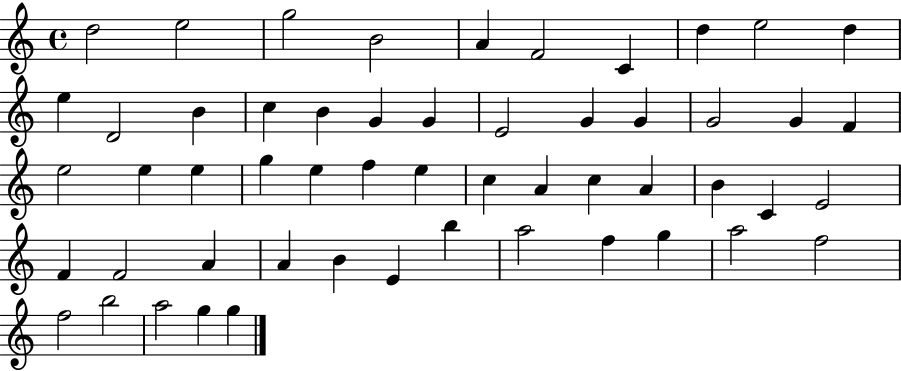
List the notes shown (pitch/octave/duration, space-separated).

D5/h E5/h G5/h B4/h A4/q F4/h C4/q D5/q E5/h D5/q E5/q D4/h B4/q C5/q B4/q G4/q G4/q E4/h G4/q G4/q G4/h G4/q F4/q E5/h E5/q E5/q G5/q E5/q F5/q E5/q C5/q A4/q C5/q A4/q B4/q C4/q E4/h F4/q F4/h A4/q A4/q B4/q E4/q B5/q A5/h F5/q G5/q A5/h F5/h F5/h B5/h A5/h G5/q G5/q